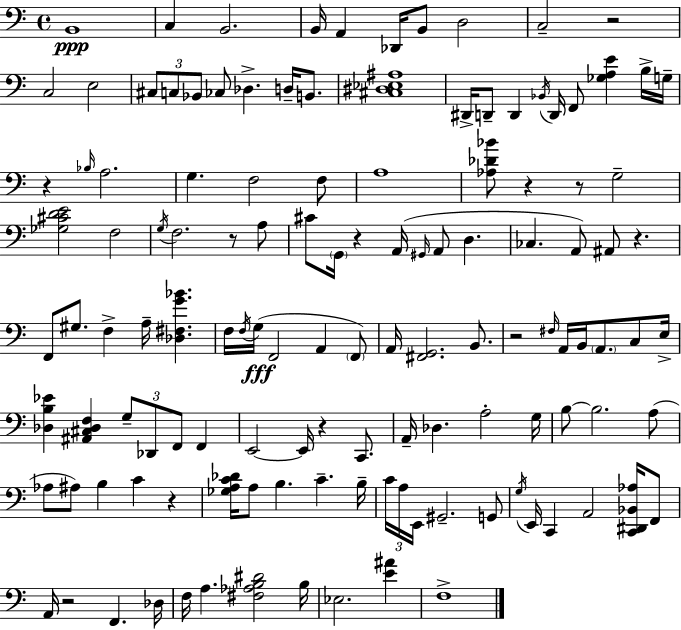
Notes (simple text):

B2/w C3/q B2/h. B2/s A2/q Db2/s B2/e D3/h C3/h R/h C3/h E3/h 3(C#3/e C3/e Bb2/e) Cb3/e Db3/q. D3/s B2/e. [C#3,D#3,Eb3,A#3]/w D#2/s D2/e D2/q {Bb2/s} D2/s F2/e [Gb3,A3,E4]/q B3/s G3/s R/q {Bb3/s} A3/h. G3/q. F3/h F3/e A3/w [Ab3,Db4,Bb4]/e R/q R/e G3/h [Gb3,C#4,D4,E4]/h F3/h {G3/s} F3/h. R/e A3/e C#4/e G2/s R/q A2/s {G#2/s} A2/e D3/q. Cb3/q. A2/e A#2/e R/q. F2/e G#3/e. F3/q A3/s [Db3,F#3,G4,Bb4]/q. F3/s {F3/s} G3/s F2/h A2/q F2/e A2/s [F#2,G2]/h. B2/e. R/h {F#3/s} A2/s B2/s A2/e. C3/e E3/s [Db3,B3,Eb4]/q [A#2,C#3,Db3,F3]/q 3(G3/e Db2/e F2/e) F2/q E2/h E2/s R/q C2/e. A2/s Db3/q. A3/h G3/s B3/e B3/h. A3/e Ab3/e A#3/e B3/q C4/q R/q [Gb3,A3,C4,Db4]/s A3/e B3/q. C4/q. B3/s 3(C4/s A3/s E2/s) G#2/h. G2/e {G3/s} E2/s C2/q A2/h [C2,D#2,Bb2,Ab3]/s F2/e A2/s R/h F2/q. Db3/s F3/s A3/q. [F#3,Ab3,B3,D#4]/h B3/s Eb3/h. [E4,A#4]/q F3/w